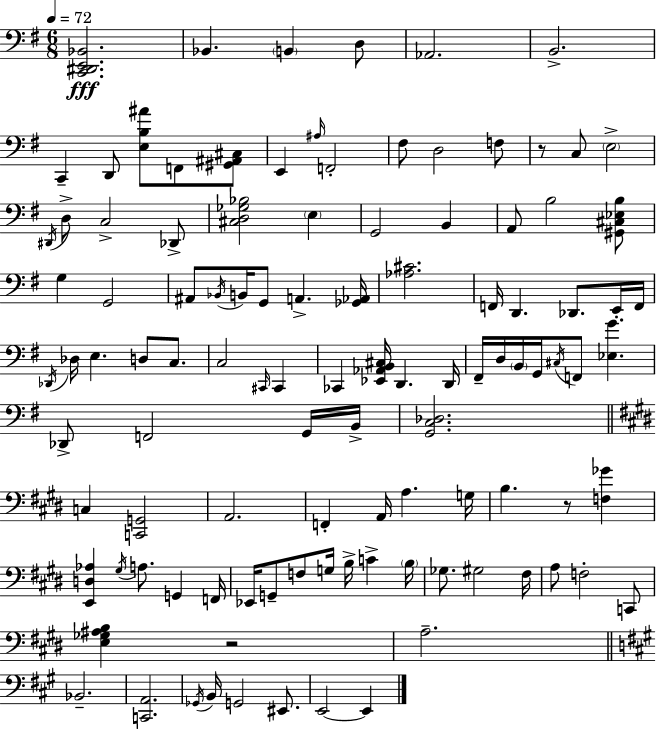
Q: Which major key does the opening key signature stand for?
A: G major